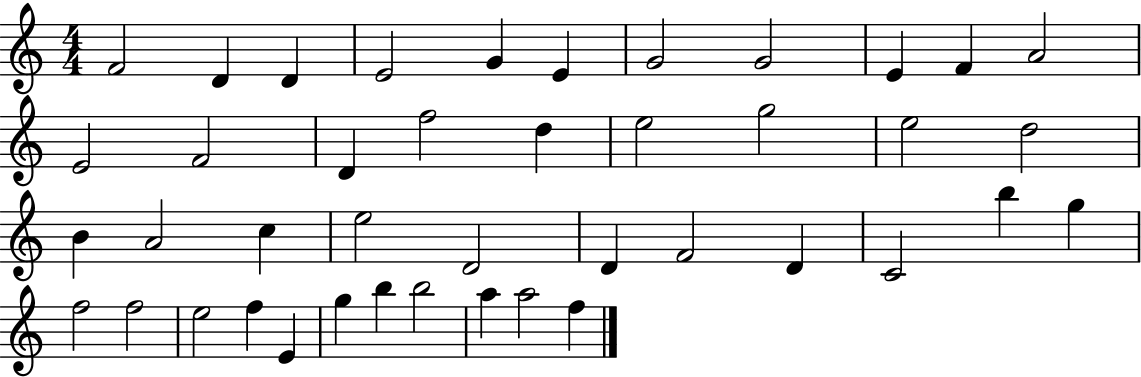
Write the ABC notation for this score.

X:1
T:
M:4/4
L:1/8
K:C
F4 D2 D2 | E4 G2 E2 | G4 G4 | E2 F2 A4 |
E4 F4 | D2 f4 d2 | e4 g4 | e4 d4 |
B2 A4 c2 | e4 D4 | D2 F4 D2 | C4 b2 g2 |
f4 f4 | e4 f2 E2 | g2 b2 b4 | a2 a4 f2 |]